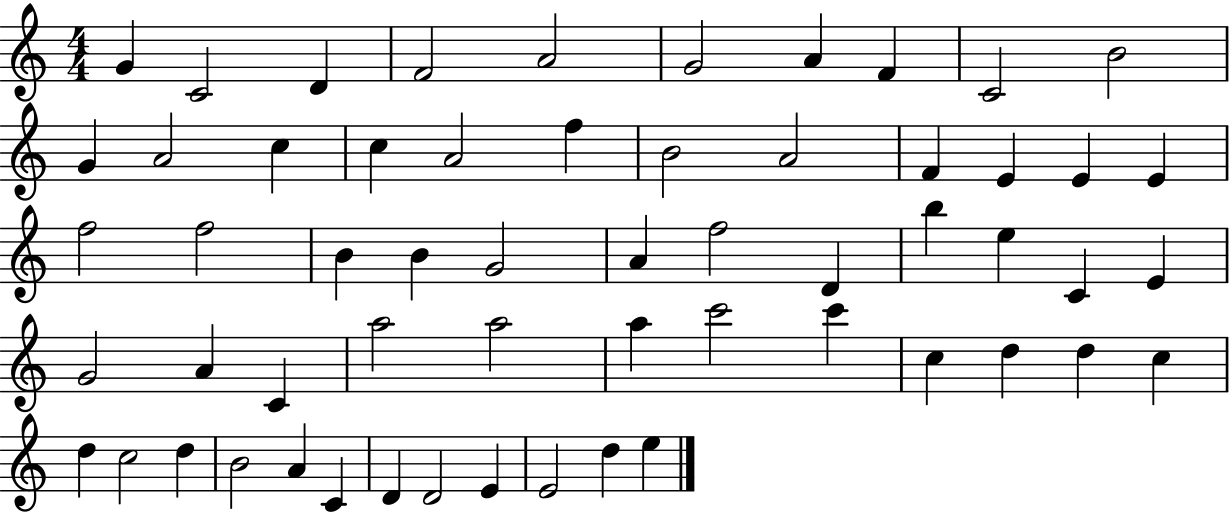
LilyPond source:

{
  \clef treble
  \numericTimeSignature
  \time 4/4
  \key c \major
  g'4 c'2 d'4 | f'2 a'2 | g'2 a'4 f'4 | c'2 b'2 | \break g'4 a'2 c''4 | c''4 a'2 f''4 | b'2 a'2 | f'4 e'4 e'4 e'4 | \break f''2 f''2 | b'4 b'4 g'2 | a'4 f''2 d'4 | b''4 e''4 c'4 e'4 | \break g'2 a'4 c'4 | a''2 a''2 | a''4 c'''2 c'''4 | c''4 d''4 d''4 c''4 | \break d''4 c''2 d''4 | b'2 a'4 c'4 | d'4 d'2 e'4 | e'2 d''4 e''4 | \break \bar "|."
}